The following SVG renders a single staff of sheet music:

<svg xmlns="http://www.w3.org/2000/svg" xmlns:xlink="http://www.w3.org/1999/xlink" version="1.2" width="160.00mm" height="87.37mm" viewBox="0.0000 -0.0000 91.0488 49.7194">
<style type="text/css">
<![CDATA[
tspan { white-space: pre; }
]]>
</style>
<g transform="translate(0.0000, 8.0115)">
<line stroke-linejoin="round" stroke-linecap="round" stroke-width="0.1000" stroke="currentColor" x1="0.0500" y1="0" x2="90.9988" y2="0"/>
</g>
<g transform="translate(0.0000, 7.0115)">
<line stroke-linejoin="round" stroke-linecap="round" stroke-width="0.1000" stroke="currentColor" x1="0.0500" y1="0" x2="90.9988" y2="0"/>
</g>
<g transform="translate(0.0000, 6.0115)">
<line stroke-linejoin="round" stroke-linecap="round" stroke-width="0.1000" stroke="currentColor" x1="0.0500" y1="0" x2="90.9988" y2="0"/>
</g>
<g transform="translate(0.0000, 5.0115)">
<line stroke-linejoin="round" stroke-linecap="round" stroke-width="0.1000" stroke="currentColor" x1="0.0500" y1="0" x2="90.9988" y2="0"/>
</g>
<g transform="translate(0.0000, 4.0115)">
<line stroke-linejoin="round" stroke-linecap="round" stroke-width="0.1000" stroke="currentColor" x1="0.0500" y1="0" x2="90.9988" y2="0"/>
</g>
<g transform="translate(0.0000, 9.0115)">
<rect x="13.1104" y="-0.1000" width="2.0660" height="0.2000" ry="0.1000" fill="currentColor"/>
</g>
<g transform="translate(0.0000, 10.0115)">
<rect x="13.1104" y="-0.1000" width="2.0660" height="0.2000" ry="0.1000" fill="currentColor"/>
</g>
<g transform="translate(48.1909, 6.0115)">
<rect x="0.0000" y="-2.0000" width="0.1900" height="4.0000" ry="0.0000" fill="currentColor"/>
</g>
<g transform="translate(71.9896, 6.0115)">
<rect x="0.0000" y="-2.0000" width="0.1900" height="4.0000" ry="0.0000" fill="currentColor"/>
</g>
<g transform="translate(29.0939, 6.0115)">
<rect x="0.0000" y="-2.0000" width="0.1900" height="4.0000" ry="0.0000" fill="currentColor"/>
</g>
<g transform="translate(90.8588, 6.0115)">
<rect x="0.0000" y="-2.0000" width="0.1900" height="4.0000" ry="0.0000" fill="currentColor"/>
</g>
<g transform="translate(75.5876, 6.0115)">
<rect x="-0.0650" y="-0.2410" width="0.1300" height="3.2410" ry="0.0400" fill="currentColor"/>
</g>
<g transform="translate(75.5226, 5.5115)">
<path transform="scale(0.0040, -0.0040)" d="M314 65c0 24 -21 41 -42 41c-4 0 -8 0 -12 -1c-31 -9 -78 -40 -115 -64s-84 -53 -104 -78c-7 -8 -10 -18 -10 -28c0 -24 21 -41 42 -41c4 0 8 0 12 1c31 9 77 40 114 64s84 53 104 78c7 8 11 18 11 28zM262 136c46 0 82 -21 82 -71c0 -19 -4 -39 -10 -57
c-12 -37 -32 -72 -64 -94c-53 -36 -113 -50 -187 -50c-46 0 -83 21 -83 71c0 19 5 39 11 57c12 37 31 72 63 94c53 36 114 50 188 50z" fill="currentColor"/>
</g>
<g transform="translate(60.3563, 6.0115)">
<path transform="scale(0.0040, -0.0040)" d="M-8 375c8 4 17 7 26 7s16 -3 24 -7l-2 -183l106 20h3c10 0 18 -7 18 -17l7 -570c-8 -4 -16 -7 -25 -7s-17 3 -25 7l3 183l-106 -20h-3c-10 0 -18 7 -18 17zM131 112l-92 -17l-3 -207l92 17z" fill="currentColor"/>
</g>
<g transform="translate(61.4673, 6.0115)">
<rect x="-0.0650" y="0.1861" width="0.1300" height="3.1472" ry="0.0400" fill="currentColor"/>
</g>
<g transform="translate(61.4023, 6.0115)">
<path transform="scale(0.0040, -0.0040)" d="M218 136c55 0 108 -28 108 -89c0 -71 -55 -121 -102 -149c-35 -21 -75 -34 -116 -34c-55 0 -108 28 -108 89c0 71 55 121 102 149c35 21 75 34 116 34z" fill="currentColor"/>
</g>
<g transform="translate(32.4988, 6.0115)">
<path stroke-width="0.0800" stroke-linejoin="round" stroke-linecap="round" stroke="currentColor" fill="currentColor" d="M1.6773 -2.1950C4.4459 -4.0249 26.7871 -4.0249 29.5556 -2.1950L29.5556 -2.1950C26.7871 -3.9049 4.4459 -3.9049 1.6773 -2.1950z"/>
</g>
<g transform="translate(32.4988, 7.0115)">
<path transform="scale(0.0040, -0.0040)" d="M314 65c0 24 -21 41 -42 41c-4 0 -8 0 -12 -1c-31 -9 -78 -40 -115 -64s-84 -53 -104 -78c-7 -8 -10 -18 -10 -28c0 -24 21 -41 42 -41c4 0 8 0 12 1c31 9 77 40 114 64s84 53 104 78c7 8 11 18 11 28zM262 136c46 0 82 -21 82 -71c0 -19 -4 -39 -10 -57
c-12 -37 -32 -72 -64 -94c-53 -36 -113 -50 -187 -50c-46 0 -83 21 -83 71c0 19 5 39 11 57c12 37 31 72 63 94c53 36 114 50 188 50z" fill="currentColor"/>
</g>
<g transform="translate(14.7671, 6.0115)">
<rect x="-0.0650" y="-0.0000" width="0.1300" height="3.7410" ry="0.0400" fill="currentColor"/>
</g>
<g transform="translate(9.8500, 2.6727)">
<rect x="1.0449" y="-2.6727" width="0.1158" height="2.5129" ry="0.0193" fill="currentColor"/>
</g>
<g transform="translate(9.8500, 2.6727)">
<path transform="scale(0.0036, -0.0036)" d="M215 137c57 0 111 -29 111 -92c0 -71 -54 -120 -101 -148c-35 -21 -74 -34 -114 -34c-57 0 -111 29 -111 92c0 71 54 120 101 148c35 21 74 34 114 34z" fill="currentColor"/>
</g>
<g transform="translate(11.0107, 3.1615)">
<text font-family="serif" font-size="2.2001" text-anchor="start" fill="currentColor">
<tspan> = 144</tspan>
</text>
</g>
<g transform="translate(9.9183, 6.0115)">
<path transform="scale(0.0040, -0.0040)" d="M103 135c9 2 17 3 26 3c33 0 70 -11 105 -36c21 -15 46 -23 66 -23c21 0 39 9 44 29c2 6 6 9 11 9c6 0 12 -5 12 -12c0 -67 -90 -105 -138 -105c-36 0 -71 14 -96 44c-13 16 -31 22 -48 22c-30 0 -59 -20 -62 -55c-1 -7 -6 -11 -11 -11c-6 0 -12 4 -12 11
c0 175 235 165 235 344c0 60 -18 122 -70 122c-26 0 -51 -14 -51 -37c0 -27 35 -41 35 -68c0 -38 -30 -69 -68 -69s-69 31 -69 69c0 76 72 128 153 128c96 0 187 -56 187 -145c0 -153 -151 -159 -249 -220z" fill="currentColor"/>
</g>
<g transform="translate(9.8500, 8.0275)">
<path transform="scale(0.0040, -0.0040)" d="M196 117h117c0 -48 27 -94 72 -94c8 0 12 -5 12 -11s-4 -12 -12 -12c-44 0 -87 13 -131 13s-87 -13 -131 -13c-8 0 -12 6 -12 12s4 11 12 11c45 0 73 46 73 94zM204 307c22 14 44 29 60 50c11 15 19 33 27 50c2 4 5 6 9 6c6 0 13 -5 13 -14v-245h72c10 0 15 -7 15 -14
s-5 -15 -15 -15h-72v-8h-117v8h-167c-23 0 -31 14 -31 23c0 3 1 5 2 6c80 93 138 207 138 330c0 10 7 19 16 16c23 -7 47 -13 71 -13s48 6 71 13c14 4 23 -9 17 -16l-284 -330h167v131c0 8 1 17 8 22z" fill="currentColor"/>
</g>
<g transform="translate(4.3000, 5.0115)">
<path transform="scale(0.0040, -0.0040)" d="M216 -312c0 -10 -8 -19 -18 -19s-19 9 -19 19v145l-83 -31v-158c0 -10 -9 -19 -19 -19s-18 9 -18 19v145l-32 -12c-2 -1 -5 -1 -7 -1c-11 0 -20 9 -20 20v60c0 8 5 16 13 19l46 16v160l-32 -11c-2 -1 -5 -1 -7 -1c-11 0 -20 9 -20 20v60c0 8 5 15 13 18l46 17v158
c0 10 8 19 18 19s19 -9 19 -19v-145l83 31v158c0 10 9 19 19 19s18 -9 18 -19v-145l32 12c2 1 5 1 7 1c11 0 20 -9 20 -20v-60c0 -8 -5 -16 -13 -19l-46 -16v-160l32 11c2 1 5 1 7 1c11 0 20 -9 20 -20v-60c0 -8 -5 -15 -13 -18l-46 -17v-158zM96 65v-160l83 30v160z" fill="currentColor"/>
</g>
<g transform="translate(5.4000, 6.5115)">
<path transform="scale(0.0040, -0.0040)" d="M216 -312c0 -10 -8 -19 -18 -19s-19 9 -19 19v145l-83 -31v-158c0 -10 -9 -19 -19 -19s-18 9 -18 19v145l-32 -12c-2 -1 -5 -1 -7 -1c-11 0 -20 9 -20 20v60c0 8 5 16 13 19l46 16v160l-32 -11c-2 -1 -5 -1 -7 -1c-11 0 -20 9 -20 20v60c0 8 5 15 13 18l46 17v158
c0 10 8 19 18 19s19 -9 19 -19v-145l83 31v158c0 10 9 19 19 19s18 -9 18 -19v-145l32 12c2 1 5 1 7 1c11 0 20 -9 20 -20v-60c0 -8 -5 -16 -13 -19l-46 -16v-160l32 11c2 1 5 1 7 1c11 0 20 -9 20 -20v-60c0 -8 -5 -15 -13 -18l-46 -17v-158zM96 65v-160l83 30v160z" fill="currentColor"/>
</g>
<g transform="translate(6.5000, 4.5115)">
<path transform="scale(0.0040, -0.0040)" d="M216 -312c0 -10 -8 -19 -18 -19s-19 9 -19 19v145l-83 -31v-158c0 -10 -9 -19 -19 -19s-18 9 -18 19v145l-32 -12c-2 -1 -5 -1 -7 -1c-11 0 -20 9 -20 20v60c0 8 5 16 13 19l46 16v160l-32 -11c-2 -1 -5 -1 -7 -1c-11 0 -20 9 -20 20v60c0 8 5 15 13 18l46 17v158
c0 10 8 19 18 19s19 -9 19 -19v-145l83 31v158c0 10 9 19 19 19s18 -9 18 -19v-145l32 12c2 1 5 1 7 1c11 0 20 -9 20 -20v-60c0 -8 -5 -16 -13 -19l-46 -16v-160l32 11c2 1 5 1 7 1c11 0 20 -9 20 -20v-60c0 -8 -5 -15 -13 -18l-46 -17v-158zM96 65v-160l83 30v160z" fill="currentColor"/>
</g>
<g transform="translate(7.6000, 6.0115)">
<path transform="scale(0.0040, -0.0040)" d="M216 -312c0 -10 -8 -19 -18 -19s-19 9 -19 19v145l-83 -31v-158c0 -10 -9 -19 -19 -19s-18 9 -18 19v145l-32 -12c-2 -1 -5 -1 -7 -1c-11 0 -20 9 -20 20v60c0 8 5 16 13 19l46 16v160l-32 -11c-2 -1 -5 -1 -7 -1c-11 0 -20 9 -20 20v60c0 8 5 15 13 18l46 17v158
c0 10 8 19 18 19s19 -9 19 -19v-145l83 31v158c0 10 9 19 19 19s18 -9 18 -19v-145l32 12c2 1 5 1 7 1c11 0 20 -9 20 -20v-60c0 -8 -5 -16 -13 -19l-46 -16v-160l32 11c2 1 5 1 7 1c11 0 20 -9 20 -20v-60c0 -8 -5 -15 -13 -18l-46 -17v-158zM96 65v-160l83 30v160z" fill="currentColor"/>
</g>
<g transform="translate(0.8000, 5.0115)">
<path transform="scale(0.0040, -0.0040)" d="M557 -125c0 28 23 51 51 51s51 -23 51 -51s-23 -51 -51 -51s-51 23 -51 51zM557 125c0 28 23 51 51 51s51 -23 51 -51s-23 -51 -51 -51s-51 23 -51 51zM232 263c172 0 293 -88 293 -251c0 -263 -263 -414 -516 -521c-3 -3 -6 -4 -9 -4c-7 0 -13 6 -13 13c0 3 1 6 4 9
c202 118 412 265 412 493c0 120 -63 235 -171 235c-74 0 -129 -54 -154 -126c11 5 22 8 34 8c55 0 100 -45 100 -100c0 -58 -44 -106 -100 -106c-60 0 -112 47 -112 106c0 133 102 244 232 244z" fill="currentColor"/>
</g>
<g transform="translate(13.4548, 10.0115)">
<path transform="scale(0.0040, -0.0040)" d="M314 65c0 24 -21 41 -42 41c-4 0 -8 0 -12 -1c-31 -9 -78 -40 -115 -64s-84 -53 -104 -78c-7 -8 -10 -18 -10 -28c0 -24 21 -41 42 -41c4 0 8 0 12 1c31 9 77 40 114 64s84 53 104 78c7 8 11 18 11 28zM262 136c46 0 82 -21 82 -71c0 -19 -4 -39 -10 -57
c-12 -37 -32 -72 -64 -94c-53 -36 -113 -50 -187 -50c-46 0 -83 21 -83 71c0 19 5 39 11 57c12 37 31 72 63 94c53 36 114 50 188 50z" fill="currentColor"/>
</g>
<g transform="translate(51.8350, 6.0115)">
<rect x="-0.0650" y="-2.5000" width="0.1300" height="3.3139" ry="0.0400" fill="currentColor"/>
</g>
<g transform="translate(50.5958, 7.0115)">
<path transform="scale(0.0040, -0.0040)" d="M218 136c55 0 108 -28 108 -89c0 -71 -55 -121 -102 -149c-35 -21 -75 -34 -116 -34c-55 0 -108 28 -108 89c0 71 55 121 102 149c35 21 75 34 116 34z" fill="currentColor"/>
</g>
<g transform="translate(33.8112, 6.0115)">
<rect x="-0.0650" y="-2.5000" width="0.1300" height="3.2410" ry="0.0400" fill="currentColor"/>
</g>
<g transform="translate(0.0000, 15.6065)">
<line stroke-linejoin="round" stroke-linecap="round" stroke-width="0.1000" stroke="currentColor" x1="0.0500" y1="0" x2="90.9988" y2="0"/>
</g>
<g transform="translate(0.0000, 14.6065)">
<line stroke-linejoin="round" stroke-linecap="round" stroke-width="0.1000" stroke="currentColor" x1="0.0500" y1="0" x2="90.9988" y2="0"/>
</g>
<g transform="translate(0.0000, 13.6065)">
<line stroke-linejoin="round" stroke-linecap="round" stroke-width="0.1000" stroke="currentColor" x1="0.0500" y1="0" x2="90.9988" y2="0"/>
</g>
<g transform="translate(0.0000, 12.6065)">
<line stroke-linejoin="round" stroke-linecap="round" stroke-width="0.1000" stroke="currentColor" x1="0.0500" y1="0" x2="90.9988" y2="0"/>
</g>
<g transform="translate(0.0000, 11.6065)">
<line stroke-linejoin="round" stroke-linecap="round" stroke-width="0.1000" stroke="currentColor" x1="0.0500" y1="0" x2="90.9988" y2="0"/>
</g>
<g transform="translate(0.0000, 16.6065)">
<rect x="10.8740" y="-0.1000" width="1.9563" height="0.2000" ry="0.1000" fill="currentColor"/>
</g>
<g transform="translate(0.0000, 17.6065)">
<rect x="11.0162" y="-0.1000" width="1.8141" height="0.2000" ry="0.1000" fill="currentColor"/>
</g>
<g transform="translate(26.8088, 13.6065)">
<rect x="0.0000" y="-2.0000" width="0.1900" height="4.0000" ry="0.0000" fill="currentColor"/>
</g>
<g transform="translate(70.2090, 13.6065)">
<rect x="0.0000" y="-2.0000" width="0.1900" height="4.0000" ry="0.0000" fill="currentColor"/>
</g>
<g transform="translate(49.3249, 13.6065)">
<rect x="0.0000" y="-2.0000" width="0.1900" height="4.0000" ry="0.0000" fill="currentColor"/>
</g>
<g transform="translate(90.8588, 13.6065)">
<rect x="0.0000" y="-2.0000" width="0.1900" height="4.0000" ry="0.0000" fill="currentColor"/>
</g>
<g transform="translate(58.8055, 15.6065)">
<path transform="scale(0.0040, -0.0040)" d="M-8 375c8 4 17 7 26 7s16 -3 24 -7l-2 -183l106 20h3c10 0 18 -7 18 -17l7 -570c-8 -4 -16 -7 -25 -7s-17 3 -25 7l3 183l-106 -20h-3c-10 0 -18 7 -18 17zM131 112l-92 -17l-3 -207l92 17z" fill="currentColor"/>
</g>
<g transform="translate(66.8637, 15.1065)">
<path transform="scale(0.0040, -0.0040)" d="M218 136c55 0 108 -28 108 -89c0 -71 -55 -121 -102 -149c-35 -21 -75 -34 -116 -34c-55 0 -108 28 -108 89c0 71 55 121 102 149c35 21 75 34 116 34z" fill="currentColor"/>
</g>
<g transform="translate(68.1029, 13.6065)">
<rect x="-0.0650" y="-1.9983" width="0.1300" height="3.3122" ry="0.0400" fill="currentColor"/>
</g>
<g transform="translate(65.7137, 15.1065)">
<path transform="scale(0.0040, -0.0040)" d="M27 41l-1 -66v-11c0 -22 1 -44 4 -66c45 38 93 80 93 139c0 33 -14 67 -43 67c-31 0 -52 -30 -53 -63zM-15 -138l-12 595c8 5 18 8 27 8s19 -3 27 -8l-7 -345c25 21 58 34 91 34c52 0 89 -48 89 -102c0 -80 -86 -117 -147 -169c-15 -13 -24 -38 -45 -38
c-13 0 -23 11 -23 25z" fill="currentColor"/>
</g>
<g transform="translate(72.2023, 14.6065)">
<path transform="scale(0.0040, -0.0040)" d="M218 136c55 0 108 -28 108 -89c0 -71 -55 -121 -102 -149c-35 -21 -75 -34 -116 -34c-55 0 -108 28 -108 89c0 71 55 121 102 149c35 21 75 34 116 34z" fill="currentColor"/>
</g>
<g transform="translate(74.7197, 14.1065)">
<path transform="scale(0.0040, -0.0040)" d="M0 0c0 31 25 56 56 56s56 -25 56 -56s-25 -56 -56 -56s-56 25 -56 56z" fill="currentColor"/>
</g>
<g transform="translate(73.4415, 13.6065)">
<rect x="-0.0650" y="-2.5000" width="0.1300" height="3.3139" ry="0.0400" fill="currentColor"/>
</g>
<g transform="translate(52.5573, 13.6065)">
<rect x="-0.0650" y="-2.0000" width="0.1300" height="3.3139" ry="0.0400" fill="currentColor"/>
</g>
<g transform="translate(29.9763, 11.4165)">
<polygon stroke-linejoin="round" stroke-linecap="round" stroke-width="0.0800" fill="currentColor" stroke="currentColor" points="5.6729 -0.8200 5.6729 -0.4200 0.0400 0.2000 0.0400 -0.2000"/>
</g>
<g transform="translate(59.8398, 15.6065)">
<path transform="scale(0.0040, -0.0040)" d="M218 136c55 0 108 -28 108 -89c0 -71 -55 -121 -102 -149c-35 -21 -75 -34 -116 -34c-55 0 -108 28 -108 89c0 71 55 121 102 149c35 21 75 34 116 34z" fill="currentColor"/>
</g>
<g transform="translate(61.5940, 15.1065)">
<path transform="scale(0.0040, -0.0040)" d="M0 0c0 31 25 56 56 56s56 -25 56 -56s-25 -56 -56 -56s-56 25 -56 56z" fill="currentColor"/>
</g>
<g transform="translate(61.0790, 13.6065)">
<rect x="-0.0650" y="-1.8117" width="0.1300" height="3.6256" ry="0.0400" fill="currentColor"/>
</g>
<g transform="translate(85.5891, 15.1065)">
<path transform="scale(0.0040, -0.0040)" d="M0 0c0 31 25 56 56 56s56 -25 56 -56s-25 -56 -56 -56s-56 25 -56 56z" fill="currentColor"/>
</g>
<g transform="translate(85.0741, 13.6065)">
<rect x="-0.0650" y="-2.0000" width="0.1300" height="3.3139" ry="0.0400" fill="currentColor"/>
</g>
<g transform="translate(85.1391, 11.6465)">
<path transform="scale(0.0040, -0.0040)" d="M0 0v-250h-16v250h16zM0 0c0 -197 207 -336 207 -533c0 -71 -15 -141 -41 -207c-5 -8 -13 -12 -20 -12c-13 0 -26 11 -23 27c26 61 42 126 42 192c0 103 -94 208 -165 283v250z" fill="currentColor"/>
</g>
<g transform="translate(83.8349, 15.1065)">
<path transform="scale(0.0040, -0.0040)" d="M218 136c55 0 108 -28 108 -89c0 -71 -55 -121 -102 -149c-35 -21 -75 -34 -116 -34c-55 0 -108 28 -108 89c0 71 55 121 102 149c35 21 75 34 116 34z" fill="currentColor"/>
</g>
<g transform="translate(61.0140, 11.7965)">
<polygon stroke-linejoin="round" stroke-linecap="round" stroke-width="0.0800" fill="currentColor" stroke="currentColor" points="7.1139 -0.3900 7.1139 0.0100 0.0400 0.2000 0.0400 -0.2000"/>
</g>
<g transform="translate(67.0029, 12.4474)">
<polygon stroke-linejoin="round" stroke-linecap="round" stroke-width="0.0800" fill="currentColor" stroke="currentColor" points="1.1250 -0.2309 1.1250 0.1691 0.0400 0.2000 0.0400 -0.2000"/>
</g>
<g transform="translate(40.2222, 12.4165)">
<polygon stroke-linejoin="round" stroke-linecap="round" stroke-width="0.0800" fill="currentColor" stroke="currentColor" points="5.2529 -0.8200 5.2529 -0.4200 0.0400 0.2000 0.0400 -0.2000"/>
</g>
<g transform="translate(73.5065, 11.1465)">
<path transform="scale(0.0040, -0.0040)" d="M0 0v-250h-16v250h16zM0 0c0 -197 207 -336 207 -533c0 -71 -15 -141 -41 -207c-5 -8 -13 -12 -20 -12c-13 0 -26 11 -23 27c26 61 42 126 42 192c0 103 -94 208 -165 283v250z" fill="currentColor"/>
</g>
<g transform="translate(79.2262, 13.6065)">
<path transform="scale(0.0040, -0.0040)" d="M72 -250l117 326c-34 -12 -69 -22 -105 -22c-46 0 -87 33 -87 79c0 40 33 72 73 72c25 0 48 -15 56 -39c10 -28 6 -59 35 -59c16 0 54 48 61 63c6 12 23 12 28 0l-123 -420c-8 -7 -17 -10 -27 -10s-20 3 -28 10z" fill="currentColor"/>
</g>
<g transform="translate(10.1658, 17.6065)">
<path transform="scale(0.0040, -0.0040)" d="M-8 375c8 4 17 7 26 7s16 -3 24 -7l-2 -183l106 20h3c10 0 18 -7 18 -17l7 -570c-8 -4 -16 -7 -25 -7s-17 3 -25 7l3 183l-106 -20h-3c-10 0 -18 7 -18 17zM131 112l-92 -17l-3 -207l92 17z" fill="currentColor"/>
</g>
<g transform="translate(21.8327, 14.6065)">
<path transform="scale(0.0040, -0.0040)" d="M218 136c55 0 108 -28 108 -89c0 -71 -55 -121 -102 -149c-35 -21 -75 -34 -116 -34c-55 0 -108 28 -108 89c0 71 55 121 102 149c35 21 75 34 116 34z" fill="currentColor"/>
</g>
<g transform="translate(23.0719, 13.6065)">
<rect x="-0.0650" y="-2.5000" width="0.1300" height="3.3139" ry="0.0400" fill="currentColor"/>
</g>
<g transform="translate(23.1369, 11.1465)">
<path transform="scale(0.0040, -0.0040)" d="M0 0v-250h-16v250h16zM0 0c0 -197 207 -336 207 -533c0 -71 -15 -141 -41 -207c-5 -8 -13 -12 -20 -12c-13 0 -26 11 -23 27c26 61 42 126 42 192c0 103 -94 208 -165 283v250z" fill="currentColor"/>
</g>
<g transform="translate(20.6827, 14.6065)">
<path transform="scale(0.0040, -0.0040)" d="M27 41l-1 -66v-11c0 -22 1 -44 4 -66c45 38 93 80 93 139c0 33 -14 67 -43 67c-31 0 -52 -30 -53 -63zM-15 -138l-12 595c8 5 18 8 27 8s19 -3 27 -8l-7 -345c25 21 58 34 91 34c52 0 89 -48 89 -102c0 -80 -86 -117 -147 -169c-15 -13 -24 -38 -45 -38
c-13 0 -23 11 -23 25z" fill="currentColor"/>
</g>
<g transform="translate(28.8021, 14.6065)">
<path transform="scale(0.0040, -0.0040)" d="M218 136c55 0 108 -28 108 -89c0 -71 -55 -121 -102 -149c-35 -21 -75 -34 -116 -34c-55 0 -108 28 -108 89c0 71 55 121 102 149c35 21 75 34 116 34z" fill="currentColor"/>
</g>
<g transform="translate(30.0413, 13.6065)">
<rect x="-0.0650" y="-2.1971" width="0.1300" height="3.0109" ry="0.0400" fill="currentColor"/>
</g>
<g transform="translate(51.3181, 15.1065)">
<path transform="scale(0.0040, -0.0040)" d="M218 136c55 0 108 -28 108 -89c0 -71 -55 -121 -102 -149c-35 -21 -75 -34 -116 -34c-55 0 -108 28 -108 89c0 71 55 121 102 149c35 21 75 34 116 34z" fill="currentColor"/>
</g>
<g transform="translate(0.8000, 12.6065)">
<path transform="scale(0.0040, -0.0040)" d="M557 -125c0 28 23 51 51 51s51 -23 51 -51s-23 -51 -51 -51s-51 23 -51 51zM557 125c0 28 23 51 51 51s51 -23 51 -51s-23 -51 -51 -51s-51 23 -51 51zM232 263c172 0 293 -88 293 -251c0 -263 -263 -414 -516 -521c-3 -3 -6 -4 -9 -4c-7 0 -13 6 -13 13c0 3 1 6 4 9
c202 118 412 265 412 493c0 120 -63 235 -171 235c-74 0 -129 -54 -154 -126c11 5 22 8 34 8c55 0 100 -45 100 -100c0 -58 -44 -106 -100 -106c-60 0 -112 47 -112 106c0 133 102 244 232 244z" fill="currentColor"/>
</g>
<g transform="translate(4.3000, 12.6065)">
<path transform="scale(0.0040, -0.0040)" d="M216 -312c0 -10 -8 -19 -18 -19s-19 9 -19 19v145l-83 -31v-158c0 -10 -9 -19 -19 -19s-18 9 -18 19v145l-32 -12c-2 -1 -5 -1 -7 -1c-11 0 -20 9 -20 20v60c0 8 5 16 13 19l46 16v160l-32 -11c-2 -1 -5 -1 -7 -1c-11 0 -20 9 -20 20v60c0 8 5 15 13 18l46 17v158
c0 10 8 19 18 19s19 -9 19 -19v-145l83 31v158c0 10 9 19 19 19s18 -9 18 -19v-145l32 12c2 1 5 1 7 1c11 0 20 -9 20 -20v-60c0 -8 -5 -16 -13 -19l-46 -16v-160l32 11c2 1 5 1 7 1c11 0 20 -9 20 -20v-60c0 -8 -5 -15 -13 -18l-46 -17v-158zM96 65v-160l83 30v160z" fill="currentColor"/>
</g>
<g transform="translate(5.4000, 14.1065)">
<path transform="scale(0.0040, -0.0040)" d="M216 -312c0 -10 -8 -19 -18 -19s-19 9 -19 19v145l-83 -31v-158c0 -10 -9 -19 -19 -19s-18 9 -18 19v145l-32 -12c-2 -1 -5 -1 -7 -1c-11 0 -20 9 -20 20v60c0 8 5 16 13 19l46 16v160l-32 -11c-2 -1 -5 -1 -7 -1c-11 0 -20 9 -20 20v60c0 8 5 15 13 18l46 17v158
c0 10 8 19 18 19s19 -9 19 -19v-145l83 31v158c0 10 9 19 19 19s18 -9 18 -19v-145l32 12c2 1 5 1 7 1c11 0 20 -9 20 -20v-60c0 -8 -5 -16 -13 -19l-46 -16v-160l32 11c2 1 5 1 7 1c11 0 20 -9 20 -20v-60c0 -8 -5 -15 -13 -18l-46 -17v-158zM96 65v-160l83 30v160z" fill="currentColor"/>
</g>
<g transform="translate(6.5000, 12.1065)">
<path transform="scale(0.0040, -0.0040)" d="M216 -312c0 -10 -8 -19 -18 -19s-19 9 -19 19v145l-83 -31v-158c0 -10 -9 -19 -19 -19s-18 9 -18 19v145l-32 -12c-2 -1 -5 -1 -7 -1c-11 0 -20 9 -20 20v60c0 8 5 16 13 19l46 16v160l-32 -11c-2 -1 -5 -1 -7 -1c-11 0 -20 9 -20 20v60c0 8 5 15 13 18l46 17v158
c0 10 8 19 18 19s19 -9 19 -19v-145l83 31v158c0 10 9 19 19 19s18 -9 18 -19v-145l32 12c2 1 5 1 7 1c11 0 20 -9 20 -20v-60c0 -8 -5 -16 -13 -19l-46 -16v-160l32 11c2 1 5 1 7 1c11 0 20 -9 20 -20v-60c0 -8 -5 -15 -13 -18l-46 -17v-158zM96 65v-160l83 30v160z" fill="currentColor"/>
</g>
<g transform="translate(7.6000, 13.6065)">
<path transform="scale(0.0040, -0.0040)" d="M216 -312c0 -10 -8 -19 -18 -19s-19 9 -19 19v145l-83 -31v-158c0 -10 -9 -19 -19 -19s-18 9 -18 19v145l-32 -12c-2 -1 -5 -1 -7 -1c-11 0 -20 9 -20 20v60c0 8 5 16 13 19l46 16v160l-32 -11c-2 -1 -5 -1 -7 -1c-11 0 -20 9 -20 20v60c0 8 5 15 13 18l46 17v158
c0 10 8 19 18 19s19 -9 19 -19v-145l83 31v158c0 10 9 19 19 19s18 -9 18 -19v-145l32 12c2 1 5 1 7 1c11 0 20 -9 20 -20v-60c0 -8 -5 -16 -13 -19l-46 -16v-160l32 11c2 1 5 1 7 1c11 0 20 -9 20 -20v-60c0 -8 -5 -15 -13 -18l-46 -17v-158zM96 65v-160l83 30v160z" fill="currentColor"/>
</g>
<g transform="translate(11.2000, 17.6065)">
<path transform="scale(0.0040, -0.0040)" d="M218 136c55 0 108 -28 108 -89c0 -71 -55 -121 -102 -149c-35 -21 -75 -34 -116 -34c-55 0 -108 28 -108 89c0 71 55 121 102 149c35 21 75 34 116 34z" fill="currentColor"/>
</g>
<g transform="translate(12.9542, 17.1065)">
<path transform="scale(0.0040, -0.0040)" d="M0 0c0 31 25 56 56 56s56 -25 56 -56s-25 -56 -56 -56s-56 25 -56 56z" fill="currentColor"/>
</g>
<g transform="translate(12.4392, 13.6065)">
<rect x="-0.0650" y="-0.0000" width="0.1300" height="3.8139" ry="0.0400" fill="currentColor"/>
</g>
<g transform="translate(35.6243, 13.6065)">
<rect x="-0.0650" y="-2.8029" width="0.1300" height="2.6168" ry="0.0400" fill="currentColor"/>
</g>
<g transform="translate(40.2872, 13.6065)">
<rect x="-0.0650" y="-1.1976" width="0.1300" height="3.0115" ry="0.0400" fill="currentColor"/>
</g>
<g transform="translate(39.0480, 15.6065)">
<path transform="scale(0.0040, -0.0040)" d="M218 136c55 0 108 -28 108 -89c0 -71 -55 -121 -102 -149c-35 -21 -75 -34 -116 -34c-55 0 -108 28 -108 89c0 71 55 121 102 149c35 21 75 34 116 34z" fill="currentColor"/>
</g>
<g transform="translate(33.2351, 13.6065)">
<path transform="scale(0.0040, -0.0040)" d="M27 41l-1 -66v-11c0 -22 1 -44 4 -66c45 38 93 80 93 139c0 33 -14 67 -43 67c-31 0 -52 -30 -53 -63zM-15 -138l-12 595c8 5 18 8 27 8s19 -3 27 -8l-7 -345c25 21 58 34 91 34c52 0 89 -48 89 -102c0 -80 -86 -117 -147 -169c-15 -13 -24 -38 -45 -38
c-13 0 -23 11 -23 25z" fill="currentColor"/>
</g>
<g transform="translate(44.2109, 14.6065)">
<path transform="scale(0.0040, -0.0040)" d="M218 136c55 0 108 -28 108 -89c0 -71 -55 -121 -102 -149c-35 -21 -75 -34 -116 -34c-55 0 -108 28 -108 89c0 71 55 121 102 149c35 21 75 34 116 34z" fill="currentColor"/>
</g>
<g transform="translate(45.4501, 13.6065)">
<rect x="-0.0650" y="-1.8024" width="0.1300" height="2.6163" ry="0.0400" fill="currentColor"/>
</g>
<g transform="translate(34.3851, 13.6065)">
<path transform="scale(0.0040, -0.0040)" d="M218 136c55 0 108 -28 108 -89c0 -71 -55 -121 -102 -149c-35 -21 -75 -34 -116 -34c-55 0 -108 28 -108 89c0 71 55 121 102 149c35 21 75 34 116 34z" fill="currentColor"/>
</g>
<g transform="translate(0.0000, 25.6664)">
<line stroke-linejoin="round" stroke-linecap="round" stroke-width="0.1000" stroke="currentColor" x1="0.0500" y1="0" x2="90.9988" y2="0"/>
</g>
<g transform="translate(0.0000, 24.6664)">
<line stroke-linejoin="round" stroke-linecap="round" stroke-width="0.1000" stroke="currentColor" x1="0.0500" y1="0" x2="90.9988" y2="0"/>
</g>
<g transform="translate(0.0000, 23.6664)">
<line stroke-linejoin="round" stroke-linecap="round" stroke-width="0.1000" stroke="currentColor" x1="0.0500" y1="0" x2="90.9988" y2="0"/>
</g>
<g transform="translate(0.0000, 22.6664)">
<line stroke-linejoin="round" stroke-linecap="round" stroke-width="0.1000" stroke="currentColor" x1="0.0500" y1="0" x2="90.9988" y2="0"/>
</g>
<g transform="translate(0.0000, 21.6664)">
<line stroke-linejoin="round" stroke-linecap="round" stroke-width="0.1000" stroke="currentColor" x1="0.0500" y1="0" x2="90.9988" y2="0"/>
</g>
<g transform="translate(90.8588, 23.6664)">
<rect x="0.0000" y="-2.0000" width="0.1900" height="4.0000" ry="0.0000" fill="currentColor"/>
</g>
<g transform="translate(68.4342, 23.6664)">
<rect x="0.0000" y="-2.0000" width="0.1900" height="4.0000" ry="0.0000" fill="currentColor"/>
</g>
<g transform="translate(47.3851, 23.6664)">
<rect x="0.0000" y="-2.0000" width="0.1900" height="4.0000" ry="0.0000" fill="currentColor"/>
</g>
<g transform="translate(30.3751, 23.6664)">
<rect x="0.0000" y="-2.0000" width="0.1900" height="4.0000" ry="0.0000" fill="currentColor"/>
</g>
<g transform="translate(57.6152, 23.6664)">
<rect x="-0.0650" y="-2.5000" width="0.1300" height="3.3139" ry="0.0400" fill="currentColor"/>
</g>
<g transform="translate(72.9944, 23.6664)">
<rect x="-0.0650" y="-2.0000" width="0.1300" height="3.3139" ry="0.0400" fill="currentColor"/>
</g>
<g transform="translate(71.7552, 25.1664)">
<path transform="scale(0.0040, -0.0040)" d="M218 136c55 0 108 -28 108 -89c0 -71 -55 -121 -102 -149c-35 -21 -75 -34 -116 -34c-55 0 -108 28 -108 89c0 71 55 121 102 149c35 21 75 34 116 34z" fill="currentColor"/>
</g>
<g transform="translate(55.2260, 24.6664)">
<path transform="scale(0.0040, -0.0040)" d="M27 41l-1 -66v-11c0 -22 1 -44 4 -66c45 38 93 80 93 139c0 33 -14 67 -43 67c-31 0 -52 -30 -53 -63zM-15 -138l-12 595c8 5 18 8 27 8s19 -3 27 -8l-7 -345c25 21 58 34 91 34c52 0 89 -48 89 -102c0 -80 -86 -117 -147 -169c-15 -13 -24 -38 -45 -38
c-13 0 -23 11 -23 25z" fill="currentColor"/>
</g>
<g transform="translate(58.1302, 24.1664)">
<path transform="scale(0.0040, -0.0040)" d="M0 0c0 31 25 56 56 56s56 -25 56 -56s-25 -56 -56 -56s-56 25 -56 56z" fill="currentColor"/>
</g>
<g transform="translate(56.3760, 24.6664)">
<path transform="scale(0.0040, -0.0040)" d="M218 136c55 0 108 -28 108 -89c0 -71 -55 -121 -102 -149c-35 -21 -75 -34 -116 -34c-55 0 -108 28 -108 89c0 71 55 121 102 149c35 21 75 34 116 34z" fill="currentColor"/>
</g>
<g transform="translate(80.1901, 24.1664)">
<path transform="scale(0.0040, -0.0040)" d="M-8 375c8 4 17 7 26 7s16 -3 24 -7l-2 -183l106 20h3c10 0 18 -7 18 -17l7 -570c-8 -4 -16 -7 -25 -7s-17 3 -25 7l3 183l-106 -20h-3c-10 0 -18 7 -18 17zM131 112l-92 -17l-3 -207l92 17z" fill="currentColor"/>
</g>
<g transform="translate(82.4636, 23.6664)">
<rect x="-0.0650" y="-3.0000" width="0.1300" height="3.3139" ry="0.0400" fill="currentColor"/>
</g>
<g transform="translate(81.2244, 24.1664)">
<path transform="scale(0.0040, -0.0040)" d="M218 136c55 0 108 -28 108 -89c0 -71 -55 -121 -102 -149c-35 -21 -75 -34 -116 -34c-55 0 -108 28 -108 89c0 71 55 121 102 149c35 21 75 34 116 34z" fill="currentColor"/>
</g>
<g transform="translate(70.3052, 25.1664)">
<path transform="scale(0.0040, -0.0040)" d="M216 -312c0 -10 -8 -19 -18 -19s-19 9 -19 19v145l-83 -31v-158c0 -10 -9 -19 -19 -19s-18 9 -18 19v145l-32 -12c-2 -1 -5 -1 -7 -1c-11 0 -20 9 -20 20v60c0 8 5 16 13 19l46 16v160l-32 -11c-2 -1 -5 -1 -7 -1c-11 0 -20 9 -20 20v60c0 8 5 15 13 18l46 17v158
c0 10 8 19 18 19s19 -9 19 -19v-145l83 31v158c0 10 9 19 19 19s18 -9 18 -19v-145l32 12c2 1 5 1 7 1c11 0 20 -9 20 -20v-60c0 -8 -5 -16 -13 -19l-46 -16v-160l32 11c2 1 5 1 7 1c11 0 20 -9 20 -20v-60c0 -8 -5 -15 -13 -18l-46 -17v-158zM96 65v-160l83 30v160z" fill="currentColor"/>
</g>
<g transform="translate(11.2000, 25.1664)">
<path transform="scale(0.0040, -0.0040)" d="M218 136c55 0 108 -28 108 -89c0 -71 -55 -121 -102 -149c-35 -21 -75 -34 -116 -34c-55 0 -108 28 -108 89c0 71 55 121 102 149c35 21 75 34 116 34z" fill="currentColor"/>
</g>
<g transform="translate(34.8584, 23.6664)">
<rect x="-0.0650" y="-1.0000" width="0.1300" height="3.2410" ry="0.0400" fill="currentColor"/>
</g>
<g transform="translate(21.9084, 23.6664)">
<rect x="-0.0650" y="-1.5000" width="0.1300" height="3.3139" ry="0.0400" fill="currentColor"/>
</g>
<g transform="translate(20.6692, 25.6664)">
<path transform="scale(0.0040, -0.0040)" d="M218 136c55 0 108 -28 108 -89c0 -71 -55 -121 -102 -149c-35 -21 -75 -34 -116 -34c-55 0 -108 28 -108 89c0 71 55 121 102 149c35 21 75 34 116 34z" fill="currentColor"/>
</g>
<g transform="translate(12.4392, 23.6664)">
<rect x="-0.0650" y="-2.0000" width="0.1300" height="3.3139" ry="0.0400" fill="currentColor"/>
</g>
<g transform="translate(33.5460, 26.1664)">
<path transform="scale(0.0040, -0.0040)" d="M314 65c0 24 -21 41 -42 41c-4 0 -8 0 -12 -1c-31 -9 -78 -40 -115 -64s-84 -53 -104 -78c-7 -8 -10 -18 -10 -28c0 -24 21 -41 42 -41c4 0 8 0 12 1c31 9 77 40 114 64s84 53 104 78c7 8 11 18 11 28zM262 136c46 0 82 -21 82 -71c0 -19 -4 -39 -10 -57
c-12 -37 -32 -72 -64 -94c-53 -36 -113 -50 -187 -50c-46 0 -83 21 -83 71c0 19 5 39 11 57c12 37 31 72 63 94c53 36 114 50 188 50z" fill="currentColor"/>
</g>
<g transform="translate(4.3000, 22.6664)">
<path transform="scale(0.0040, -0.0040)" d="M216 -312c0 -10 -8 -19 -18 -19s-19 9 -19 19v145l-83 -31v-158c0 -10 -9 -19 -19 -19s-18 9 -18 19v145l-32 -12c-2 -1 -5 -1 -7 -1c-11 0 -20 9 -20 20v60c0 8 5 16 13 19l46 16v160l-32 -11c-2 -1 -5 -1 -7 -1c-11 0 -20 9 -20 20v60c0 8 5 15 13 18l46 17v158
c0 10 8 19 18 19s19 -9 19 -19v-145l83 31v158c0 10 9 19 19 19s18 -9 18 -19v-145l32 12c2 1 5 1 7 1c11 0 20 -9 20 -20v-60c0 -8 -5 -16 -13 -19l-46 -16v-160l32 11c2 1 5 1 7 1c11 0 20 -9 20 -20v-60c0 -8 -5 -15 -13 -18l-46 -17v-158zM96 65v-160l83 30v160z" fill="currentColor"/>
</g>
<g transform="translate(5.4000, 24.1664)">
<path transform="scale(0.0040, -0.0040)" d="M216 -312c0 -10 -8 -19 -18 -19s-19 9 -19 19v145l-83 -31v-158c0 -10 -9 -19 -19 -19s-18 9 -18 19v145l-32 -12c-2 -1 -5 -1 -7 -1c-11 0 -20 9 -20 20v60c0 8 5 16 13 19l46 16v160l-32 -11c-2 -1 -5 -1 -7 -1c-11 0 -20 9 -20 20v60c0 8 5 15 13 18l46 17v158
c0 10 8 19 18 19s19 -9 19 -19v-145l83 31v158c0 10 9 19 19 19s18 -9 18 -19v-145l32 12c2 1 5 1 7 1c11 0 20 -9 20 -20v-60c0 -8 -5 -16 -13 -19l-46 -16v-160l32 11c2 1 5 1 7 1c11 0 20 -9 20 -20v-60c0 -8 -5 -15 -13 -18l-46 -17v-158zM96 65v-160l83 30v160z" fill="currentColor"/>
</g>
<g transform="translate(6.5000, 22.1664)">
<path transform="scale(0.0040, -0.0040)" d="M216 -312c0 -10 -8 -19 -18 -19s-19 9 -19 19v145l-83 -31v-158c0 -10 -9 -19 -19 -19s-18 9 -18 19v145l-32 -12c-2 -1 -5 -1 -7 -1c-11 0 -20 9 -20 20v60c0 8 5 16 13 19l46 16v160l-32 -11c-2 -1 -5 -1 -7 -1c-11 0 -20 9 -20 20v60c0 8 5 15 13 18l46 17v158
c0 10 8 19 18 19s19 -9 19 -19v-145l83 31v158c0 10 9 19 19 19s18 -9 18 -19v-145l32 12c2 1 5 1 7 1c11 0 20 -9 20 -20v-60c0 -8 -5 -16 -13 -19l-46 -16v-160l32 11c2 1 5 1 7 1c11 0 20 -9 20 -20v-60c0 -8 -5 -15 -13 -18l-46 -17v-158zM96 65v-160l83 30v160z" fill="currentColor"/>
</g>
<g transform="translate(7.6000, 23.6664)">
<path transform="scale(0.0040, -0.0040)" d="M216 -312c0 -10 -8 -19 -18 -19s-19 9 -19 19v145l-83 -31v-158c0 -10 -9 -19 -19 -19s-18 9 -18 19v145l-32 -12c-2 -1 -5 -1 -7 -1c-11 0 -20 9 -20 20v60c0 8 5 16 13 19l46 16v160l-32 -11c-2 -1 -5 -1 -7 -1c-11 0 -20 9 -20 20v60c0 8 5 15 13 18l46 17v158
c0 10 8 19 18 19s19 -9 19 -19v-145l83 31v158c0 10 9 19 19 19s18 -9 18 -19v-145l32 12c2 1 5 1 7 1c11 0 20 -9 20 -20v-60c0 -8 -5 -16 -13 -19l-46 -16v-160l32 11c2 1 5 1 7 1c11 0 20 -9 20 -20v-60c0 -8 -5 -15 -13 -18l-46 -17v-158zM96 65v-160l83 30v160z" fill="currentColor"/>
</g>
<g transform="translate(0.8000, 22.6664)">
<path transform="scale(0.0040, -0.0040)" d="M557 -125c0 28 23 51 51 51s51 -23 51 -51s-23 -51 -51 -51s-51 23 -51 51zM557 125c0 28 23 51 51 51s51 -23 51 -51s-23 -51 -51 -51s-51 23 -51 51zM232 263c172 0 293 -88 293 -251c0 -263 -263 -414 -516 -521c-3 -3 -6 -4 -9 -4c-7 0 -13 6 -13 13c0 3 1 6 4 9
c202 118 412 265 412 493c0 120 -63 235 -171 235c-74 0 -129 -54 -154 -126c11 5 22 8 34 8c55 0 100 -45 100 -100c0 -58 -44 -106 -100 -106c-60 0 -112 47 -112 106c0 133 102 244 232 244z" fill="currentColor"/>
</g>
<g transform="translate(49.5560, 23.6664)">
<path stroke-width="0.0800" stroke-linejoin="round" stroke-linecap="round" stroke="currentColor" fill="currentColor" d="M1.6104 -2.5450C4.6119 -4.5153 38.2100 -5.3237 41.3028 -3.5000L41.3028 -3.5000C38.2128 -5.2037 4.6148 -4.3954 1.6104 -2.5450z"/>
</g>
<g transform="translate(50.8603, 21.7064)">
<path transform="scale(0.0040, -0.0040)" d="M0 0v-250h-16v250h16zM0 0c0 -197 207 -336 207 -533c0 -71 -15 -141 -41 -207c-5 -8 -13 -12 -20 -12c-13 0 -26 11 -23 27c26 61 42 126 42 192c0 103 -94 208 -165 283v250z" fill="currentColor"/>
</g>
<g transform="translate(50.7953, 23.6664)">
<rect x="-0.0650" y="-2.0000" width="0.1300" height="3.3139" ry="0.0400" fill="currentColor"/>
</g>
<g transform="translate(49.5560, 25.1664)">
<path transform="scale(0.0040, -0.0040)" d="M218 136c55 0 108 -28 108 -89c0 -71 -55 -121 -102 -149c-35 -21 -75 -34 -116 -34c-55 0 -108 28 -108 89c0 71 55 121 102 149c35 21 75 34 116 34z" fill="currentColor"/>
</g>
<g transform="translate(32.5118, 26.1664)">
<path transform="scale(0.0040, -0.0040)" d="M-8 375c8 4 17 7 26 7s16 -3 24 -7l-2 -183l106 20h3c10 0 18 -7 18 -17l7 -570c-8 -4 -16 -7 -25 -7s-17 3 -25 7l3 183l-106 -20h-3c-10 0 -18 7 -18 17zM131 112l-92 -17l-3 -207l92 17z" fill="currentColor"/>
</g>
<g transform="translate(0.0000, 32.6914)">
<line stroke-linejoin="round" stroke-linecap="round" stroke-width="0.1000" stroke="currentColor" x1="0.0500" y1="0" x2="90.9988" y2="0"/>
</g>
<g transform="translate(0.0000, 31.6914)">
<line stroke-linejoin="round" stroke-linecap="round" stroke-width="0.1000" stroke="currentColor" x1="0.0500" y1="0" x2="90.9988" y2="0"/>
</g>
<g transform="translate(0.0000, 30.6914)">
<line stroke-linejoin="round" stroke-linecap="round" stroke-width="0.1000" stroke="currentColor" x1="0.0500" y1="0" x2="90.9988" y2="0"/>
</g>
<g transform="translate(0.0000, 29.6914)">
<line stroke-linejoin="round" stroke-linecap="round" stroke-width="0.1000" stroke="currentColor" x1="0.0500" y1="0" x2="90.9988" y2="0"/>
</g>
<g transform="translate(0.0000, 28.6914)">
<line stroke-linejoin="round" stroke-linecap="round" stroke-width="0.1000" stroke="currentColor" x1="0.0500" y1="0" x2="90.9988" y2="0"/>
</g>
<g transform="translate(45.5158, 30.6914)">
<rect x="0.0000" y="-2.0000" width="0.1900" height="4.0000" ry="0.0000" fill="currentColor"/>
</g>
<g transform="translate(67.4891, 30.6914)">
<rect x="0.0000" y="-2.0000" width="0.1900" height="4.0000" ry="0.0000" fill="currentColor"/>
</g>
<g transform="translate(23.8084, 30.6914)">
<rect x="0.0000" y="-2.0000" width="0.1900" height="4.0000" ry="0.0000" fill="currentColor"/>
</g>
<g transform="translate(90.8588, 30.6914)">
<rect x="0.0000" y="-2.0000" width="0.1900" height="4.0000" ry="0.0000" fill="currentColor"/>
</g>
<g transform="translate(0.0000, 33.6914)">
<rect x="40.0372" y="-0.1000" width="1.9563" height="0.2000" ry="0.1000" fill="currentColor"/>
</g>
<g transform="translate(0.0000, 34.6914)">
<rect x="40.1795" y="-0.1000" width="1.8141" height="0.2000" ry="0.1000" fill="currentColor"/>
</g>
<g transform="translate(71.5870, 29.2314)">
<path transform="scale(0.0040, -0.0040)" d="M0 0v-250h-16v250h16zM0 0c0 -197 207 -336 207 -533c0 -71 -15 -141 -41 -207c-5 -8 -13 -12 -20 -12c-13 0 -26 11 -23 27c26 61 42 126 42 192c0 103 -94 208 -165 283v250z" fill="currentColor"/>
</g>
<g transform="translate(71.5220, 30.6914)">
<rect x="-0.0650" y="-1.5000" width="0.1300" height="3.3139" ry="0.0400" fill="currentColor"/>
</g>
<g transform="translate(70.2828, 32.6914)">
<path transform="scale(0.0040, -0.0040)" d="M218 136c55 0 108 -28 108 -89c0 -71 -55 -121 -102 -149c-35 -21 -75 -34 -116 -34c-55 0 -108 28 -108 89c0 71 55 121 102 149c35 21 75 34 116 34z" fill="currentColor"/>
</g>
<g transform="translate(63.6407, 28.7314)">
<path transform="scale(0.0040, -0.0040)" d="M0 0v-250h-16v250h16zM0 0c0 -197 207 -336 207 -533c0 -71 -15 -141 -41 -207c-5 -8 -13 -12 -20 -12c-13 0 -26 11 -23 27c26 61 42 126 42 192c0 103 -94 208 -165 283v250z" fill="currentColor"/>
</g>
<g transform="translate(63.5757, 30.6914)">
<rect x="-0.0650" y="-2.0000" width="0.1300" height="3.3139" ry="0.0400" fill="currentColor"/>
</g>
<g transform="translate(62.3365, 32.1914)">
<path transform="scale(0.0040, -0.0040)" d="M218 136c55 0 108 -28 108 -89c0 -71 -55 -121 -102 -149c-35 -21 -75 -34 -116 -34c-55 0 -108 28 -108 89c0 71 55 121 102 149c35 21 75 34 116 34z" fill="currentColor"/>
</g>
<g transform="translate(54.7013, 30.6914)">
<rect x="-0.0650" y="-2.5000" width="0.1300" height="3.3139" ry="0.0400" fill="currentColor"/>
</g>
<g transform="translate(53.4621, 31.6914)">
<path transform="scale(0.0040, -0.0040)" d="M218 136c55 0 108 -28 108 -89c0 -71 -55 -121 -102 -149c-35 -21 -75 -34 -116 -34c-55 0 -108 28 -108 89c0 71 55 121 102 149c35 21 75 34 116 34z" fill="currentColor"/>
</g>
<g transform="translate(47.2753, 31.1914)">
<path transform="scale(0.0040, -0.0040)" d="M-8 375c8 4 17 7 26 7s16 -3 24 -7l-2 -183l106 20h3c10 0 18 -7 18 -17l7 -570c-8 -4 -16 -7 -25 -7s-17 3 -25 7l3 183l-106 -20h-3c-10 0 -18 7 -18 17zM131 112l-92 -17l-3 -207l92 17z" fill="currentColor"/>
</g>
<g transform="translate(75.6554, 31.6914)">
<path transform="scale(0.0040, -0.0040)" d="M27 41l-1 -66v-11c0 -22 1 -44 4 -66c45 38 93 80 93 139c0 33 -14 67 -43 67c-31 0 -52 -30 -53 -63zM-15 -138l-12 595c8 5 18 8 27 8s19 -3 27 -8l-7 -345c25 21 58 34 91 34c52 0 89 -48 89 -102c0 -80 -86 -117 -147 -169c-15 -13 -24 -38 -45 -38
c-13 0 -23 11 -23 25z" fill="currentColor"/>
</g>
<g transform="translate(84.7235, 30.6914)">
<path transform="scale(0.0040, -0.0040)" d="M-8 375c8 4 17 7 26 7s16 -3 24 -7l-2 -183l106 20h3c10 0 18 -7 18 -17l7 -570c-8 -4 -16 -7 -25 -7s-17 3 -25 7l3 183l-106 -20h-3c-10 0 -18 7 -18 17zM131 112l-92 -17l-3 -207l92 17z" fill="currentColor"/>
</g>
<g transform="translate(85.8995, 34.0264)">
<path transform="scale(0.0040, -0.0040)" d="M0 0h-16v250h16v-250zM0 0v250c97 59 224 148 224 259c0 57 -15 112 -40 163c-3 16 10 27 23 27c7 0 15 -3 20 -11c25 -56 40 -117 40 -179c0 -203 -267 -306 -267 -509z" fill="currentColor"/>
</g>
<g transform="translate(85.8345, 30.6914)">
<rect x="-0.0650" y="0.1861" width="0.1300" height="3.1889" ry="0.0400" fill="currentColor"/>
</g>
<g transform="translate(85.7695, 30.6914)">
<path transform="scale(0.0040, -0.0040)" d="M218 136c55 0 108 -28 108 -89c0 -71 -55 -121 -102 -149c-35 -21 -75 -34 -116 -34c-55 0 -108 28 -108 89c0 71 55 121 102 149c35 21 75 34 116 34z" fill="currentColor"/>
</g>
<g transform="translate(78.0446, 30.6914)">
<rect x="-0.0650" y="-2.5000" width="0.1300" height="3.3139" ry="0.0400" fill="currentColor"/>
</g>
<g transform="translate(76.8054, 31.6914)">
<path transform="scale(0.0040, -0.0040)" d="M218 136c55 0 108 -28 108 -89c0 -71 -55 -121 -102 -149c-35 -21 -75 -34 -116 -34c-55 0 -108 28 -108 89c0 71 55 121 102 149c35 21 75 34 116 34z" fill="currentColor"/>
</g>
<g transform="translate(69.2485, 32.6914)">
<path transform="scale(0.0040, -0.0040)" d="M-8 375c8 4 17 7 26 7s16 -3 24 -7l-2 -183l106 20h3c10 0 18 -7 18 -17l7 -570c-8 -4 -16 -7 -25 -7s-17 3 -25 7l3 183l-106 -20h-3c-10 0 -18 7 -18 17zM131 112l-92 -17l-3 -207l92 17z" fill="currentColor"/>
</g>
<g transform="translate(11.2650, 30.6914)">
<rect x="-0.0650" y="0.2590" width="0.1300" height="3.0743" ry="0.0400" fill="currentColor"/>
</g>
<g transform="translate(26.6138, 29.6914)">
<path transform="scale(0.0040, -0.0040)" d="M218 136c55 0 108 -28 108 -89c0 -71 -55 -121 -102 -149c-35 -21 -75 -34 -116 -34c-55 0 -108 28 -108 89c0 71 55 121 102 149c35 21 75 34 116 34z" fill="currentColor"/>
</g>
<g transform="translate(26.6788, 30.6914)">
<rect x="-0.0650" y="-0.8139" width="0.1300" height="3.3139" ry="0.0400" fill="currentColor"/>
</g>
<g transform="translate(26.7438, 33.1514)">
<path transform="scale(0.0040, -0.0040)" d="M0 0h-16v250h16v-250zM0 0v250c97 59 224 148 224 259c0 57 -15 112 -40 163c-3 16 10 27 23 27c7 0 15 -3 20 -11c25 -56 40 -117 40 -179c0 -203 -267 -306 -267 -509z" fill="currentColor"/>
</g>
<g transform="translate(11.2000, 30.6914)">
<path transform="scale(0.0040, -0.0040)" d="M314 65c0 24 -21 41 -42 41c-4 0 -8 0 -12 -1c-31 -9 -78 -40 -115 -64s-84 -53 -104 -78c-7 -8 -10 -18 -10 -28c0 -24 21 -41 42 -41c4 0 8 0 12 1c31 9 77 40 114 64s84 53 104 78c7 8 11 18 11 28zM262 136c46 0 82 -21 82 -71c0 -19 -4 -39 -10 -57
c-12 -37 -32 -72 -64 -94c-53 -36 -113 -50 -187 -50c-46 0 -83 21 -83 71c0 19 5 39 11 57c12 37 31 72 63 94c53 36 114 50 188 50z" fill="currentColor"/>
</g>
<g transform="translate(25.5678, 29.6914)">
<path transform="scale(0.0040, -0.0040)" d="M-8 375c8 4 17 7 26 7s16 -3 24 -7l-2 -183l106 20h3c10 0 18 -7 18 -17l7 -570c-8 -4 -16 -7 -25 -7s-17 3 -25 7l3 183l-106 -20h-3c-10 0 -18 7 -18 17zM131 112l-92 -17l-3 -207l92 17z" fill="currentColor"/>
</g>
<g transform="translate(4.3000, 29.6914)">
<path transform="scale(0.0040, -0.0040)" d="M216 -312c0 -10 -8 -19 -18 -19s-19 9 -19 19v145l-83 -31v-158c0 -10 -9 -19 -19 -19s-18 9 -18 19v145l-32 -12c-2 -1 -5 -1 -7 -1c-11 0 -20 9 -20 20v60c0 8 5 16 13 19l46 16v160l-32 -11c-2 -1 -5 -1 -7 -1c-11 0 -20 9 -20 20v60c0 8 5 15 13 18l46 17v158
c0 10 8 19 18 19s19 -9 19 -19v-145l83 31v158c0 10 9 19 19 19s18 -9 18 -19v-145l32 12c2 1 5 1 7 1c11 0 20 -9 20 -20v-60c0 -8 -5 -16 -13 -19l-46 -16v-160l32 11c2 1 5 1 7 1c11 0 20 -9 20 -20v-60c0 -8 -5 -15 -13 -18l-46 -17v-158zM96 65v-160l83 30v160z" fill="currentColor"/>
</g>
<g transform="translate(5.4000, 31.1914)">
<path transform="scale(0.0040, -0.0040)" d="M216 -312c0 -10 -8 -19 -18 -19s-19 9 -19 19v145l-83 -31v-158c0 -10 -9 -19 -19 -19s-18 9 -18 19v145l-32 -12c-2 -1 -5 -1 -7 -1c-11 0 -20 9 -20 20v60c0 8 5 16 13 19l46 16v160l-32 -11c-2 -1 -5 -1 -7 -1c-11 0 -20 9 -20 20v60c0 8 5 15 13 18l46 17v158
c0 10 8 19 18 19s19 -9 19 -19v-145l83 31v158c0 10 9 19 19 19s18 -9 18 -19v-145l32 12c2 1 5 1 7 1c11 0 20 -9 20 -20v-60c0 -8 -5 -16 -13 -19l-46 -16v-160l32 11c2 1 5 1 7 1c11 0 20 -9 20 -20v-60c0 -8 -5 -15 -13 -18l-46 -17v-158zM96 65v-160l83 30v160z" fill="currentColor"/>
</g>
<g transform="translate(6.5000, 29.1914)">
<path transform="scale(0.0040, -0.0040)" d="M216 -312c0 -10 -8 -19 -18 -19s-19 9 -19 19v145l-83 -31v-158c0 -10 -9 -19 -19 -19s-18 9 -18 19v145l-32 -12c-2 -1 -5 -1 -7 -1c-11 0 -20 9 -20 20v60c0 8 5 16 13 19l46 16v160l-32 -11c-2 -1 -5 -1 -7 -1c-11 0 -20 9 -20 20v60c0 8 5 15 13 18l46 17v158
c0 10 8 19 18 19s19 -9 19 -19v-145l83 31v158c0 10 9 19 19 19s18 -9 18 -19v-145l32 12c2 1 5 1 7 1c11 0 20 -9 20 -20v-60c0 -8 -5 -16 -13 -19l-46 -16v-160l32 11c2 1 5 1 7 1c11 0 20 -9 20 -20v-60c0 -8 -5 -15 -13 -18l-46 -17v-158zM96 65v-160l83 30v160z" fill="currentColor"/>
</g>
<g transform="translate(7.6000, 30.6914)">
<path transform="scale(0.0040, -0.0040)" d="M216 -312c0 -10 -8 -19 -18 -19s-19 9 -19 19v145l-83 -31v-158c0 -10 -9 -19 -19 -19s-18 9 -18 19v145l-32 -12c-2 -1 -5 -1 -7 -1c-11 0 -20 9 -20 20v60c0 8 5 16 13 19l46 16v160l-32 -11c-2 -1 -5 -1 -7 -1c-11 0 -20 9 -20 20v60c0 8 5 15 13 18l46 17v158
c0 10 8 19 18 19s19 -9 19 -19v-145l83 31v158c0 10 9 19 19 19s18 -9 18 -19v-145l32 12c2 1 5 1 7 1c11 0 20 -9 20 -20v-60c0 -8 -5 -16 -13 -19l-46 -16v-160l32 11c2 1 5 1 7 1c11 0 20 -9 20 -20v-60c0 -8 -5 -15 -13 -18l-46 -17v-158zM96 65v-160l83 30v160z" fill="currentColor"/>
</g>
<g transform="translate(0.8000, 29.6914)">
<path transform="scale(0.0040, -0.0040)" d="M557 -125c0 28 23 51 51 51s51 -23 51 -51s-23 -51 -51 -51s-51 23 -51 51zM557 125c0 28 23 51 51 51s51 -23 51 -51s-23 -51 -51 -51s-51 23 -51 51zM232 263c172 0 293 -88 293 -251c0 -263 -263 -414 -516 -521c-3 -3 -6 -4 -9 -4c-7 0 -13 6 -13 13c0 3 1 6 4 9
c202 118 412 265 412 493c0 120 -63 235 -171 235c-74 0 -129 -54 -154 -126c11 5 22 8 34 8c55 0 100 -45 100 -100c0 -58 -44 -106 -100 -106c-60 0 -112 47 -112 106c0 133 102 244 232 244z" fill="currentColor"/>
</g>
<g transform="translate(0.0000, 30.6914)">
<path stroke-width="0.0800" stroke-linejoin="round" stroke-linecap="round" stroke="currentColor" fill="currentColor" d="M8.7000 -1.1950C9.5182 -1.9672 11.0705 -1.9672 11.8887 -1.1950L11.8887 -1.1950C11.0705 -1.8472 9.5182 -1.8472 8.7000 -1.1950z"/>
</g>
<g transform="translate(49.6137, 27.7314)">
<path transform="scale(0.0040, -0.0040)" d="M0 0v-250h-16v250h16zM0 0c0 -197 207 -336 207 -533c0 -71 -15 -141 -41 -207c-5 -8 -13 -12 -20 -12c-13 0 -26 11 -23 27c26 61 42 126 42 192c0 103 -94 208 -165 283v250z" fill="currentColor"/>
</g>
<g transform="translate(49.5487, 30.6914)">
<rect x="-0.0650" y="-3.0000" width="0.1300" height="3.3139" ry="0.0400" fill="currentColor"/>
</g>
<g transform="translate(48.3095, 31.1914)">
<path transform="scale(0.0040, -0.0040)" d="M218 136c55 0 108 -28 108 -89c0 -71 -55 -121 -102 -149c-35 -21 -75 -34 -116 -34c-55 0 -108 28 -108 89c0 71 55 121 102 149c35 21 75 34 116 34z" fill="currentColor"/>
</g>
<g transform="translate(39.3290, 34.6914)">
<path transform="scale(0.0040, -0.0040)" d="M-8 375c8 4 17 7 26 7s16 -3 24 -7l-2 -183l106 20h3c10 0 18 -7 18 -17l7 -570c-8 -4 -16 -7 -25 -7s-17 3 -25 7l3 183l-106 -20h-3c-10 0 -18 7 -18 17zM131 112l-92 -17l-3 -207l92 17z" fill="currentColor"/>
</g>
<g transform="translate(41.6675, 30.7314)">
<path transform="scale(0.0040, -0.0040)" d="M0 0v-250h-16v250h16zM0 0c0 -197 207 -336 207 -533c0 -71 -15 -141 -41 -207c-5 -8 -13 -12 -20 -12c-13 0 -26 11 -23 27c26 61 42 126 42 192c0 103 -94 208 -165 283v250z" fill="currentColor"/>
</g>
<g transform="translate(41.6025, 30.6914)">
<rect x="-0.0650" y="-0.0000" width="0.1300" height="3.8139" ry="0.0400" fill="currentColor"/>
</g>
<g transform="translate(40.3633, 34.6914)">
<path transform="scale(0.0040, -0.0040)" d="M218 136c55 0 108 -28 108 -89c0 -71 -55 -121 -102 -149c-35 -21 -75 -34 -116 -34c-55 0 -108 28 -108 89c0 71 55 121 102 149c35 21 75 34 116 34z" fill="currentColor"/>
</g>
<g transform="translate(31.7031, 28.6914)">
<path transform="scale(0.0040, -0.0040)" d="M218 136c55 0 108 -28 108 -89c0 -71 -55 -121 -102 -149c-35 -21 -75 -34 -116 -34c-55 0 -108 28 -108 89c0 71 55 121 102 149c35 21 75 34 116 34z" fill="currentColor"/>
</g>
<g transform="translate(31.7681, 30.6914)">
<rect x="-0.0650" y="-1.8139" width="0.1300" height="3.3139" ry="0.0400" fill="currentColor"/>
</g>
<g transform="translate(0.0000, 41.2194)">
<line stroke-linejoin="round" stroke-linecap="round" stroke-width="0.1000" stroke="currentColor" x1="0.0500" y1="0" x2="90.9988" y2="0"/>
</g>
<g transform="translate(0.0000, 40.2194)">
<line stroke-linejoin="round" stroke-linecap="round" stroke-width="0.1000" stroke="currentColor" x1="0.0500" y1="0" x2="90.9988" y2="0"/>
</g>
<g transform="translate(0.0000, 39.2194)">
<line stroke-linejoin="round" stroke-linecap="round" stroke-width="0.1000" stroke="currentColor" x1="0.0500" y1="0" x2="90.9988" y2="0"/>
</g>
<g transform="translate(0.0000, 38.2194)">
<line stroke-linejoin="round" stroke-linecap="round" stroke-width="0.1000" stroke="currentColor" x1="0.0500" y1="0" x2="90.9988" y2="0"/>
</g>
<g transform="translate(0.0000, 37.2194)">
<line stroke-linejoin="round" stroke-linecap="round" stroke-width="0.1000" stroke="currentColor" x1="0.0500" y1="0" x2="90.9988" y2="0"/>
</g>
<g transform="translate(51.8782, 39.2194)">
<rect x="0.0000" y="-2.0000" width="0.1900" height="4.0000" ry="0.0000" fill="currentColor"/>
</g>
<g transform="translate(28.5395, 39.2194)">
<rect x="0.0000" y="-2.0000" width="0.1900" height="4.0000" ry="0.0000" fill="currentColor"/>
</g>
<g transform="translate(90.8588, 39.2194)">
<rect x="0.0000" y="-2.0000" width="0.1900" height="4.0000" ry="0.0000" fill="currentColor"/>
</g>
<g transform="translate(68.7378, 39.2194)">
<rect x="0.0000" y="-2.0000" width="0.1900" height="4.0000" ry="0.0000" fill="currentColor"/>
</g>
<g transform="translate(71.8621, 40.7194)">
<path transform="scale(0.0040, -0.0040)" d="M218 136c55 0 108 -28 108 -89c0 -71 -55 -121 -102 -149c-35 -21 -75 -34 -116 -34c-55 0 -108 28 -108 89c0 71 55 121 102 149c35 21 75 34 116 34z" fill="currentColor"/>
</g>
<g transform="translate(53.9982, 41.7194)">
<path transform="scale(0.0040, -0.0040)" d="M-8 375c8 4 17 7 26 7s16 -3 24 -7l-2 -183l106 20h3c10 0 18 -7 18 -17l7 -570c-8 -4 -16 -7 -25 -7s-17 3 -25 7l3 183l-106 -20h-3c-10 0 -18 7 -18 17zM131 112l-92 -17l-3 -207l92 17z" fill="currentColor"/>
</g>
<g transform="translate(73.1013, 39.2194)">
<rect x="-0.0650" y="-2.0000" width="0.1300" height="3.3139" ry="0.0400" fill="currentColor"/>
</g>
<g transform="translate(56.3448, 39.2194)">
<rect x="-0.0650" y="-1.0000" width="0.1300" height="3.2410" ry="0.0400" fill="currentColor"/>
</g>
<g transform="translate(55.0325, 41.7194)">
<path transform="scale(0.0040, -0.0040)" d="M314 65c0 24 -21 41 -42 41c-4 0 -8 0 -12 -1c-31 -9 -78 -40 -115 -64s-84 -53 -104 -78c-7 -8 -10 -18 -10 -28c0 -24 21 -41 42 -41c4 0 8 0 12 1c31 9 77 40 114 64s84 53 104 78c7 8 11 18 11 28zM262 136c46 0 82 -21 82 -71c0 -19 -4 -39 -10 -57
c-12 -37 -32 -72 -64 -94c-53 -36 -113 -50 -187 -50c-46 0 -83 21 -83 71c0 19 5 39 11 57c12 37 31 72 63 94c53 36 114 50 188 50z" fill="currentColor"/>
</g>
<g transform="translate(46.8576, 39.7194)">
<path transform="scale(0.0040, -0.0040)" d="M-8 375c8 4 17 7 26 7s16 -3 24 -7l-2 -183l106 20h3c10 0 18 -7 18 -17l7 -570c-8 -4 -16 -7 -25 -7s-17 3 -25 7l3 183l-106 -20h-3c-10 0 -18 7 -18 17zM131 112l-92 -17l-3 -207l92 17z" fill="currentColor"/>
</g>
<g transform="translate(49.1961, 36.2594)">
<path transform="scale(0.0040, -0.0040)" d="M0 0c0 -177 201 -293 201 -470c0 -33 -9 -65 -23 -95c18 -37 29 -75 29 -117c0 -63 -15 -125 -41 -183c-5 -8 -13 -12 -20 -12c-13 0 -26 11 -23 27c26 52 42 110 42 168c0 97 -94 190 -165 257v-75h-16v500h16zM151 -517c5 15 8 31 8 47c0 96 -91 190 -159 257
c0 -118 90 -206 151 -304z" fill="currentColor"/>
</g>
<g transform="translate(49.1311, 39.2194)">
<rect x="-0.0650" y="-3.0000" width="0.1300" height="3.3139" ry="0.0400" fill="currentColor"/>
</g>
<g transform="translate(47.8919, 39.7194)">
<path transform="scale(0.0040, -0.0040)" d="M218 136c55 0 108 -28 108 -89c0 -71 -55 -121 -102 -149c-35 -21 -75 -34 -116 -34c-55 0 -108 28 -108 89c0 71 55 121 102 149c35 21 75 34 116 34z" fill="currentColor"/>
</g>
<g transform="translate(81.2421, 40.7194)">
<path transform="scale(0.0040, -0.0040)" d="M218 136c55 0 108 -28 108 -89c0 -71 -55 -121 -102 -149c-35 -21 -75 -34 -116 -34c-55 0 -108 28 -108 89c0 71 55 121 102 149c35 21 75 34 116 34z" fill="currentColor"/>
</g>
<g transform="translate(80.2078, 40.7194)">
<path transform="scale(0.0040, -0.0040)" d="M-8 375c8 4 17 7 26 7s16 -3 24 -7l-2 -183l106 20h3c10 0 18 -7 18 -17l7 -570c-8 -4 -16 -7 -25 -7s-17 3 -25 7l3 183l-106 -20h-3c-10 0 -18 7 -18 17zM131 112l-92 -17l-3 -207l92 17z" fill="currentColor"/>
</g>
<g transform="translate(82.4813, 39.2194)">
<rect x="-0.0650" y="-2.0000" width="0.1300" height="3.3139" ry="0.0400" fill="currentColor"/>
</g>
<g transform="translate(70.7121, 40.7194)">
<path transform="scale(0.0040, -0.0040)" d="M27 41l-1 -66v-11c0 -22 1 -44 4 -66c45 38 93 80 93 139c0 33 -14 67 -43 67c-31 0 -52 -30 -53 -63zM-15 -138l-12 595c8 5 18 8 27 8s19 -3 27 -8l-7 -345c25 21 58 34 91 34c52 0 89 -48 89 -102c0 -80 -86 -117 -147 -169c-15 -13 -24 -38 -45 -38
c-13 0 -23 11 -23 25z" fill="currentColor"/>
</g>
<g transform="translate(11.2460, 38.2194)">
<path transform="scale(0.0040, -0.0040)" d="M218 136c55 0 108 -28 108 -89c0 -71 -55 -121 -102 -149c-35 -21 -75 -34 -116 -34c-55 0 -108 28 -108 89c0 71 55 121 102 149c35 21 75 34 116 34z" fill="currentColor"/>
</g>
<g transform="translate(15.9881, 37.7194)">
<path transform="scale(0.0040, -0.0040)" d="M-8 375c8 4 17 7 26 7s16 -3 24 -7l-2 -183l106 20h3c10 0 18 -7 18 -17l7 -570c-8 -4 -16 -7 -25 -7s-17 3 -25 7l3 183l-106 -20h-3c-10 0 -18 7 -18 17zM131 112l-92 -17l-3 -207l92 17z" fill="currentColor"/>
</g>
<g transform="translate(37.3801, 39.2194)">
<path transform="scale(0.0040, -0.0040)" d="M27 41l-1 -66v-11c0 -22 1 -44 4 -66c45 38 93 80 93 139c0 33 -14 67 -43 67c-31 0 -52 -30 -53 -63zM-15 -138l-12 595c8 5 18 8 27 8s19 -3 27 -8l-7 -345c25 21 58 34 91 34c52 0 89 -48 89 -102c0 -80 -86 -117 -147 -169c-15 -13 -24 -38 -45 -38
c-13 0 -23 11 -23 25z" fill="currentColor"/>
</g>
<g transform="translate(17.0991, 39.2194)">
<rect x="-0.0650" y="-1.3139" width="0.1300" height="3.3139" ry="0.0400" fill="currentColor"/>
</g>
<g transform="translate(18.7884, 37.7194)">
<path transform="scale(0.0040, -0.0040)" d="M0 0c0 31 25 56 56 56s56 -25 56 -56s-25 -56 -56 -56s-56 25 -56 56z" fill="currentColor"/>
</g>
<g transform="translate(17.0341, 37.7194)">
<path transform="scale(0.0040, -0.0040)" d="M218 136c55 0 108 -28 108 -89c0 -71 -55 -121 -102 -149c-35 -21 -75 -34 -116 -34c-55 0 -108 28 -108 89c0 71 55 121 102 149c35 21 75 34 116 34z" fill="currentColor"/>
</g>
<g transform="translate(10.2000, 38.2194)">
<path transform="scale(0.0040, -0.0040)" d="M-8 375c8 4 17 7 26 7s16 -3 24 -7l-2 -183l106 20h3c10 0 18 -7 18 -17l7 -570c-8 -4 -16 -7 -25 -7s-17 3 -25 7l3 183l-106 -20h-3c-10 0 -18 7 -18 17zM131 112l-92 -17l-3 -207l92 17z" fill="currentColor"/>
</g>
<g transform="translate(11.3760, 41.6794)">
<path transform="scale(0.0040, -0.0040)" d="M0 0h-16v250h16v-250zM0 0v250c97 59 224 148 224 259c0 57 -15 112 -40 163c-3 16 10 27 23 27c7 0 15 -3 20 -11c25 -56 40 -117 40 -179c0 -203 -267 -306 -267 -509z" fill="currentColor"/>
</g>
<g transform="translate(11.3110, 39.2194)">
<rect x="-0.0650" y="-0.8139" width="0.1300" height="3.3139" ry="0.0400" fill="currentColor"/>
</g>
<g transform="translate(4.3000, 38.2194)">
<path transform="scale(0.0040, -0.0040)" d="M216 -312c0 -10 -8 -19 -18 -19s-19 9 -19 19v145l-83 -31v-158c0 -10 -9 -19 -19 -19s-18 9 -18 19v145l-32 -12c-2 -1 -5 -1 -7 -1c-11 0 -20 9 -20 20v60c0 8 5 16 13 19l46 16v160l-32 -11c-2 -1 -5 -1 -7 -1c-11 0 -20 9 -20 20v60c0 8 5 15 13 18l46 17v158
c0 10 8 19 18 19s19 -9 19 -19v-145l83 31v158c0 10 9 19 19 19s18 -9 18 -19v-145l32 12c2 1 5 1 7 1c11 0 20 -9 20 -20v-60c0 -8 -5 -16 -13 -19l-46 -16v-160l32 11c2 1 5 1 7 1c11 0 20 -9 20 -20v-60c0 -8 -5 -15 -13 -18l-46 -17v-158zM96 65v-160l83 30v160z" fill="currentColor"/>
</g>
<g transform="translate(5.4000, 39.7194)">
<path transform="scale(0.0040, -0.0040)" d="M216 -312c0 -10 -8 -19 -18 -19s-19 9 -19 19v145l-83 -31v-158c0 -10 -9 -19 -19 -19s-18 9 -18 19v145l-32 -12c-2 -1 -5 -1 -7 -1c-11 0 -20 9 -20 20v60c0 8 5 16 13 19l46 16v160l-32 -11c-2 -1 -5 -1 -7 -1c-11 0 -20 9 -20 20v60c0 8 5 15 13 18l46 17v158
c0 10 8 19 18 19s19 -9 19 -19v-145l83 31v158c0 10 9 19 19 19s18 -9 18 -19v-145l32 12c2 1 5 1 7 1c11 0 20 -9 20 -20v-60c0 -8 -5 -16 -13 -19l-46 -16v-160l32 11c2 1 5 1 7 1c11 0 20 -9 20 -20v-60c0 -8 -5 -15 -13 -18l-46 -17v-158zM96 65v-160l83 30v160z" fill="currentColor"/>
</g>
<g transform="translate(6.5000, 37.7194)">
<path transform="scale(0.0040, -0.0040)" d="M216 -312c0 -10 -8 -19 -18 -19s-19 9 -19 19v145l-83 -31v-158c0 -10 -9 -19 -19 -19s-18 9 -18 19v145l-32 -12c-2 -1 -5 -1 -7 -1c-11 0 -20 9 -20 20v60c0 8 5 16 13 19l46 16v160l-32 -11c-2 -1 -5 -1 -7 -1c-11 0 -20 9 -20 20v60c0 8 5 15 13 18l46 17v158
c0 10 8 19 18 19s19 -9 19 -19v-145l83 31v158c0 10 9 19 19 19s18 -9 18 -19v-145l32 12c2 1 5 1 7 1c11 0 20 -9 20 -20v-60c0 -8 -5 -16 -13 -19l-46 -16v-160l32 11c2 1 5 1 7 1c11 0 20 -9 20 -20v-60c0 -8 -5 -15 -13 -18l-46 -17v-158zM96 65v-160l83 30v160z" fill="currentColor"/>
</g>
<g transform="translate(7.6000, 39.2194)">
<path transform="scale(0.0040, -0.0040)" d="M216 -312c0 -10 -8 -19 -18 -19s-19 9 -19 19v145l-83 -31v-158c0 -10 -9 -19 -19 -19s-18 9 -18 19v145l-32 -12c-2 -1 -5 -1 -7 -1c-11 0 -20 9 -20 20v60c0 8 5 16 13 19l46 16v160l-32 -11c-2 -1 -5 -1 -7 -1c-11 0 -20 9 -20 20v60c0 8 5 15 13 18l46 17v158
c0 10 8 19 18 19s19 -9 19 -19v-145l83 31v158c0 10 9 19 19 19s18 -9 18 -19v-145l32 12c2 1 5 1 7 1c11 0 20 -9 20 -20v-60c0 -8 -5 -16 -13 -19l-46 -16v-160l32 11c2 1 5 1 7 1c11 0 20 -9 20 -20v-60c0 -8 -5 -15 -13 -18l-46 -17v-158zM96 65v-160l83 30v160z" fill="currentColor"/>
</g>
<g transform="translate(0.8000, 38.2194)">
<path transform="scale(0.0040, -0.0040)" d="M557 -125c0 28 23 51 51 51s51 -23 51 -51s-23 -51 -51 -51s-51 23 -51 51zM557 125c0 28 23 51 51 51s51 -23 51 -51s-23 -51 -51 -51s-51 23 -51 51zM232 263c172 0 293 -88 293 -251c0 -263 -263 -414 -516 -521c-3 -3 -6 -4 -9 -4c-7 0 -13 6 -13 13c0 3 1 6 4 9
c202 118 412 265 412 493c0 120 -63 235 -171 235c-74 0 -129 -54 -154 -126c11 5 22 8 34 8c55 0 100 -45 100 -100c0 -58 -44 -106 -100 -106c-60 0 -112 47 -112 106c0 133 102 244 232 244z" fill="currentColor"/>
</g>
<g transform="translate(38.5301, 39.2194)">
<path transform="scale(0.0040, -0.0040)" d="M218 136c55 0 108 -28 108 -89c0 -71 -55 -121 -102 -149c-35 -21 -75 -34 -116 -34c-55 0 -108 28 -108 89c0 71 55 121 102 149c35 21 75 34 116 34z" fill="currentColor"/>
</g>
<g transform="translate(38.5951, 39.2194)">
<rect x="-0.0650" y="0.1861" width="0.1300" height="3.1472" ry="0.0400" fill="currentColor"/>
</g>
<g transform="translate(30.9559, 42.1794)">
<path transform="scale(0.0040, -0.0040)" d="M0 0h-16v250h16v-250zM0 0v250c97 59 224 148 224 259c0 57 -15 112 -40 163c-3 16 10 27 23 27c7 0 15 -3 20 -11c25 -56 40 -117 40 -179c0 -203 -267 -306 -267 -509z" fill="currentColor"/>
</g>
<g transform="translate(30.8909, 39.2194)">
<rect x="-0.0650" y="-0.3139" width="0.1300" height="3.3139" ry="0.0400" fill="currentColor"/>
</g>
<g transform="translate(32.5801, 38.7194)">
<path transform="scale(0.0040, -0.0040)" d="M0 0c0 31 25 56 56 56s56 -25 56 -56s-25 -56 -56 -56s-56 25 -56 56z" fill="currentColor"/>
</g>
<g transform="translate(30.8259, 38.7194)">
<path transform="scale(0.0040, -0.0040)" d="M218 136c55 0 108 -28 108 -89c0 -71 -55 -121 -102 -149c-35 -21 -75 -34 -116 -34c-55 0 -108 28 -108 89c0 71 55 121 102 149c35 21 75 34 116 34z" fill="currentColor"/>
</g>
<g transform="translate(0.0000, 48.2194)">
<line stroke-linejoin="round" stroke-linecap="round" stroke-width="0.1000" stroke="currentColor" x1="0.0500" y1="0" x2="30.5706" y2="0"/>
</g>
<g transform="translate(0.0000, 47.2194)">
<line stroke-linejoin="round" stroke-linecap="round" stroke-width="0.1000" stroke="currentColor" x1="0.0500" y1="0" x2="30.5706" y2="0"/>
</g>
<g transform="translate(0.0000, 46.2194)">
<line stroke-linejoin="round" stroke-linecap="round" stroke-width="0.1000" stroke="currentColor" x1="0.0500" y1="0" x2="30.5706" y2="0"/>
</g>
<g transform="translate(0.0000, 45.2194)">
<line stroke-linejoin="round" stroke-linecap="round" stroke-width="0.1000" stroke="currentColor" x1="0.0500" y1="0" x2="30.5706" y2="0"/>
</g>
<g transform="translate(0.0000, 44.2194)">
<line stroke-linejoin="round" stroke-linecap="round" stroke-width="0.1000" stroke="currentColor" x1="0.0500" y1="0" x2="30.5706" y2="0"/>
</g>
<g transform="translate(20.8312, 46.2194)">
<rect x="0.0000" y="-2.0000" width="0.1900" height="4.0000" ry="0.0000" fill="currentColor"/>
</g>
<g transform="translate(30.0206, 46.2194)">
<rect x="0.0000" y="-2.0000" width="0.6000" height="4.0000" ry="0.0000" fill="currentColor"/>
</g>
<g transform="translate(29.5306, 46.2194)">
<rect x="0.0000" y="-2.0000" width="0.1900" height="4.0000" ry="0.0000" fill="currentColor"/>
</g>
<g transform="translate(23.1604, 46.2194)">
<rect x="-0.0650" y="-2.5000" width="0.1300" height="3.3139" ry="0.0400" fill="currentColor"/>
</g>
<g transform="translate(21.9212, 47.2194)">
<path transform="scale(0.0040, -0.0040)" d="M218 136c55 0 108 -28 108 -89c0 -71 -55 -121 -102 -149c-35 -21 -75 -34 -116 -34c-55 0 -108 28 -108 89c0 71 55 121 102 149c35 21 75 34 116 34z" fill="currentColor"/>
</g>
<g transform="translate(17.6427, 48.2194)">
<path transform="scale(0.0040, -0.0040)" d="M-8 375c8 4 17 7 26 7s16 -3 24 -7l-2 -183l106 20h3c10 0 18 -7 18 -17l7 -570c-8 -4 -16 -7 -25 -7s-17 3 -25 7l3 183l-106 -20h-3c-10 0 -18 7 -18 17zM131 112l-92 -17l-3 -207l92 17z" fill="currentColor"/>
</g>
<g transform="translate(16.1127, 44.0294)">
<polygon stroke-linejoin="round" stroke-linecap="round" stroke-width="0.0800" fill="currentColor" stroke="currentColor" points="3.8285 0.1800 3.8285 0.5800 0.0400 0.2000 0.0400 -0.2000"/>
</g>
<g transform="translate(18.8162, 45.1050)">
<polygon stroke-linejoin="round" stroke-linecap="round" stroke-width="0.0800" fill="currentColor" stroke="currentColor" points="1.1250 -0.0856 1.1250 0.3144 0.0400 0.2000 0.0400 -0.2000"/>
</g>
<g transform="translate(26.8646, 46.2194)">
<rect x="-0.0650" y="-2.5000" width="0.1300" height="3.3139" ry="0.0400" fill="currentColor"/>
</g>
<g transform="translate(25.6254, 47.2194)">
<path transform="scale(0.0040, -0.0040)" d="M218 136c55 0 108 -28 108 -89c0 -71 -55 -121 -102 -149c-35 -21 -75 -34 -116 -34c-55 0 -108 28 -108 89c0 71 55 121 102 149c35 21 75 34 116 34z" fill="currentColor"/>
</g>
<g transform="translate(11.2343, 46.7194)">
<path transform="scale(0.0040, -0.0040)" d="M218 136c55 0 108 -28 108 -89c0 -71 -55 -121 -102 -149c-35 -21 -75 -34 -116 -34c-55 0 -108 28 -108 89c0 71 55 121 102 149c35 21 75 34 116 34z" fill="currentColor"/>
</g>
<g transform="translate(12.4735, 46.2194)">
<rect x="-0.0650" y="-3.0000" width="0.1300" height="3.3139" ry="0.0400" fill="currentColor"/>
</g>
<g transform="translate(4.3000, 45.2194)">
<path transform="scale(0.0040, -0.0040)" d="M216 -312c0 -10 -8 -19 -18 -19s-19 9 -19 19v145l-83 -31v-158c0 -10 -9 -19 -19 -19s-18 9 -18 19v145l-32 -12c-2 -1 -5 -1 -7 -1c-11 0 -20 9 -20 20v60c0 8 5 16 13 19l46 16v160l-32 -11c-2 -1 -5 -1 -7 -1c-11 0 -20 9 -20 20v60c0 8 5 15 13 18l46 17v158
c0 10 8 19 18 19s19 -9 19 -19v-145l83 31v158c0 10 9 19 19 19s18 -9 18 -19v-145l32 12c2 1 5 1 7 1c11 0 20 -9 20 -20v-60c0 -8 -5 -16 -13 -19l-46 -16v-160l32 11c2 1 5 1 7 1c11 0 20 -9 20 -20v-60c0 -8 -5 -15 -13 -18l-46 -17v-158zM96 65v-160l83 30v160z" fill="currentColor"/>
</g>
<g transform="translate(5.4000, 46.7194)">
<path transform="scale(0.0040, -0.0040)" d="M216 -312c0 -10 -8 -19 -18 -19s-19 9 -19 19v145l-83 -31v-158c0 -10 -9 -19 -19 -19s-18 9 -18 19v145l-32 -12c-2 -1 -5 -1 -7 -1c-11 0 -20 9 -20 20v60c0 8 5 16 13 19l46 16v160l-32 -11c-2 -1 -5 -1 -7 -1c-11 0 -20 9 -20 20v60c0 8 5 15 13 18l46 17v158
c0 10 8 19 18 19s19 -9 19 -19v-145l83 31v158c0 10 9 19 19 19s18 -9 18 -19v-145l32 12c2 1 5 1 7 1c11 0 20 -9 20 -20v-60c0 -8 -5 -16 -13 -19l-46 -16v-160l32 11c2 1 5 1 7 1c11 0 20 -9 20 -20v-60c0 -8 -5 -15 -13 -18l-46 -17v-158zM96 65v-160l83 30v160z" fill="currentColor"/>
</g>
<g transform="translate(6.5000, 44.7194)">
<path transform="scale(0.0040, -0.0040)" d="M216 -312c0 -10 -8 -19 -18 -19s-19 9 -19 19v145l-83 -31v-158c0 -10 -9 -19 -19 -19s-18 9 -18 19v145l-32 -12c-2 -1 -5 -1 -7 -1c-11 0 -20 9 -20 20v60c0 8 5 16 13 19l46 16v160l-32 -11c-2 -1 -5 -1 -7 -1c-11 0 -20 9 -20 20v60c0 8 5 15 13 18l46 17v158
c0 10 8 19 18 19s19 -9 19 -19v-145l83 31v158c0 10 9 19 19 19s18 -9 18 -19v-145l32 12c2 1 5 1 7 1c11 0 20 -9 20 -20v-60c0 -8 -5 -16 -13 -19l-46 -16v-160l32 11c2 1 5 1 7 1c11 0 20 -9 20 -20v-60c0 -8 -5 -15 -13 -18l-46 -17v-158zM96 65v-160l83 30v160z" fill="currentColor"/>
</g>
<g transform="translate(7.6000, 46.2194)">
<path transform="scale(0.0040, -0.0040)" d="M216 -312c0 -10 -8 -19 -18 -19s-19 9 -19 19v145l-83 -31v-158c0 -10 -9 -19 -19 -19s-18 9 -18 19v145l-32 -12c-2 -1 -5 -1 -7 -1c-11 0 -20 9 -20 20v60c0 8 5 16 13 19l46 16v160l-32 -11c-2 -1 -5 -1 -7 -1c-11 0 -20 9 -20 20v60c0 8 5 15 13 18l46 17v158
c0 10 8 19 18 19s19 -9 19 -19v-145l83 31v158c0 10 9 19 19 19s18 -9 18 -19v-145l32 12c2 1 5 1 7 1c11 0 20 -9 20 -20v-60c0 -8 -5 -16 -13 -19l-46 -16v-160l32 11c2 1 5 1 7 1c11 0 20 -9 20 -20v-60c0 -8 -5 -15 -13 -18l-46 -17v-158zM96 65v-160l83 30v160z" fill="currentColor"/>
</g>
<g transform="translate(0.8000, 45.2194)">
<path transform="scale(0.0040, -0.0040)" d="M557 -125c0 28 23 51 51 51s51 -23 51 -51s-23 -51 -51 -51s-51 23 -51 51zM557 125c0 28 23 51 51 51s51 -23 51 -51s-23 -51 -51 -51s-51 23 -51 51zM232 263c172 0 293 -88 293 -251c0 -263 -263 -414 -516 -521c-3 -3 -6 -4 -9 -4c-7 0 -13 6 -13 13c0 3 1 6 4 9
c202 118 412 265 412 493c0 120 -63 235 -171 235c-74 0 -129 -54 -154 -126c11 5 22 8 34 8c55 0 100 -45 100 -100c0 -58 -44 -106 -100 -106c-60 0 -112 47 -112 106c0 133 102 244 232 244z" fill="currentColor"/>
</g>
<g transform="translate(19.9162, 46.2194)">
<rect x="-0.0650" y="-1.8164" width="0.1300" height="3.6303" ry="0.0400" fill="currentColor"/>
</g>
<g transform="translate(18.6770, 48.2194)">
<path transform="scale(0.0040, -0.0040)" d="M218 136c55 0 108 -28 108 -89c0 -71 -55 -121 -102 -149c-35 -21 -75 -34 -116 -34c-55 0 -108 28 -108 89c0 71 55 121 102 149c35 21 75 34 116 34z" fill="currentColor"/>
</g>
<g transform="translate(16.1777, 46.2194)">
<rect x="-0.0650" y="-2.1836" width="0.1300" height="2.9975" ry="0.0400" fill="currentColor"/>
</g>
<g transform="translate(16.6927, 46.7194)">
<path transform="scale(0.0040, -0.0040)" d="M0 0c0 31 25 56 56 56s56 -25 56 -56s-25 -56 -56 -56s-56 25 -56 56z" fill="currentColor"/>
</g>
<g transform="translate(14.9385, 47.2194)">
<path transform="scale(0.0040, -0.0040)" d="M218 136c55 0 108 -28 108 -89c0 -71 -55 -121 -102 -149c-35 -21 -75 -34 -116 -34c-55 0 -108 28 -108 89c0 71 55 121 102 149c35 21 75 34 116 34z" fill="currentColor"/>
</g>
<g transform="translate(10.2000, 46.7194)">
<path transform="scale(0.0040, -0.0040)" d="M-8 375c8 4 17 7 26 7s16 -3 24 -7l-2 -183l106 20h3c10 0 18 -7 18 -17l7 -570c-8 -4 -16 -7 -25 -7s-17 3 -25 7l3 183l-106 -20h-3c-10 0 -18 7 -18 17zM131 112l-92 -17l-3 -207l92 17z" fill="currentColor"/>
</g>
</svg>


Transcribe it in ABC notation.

X:1
T:
M:2/4
L:1/8
Q:1/4=144
K:E clef=bass
C,,4 | (B,,4 | B,,2 =D,2) | E,4 |
=C,,3 _B,, | B,, _D, G,, B,, | A,,2 =G,,3/2 _A,,/2 | B,,3/2 z A,,3/2 |
A,,2 G,,2 | =F,,4 | (A,, _B,,3 | ^A,,2 =C,2 |
D,4) | =F, A,2 =C,, | =C, B,,2 A,, | =G,, _B,,2 =D, |
=F, =G,3 | E,3/2 _D,2 =C,/2 | =F,,4 | _A,,2 =A,,2 |
=C,2 B,,3/2 =G,,/2 | B,,2 B,,2 |]